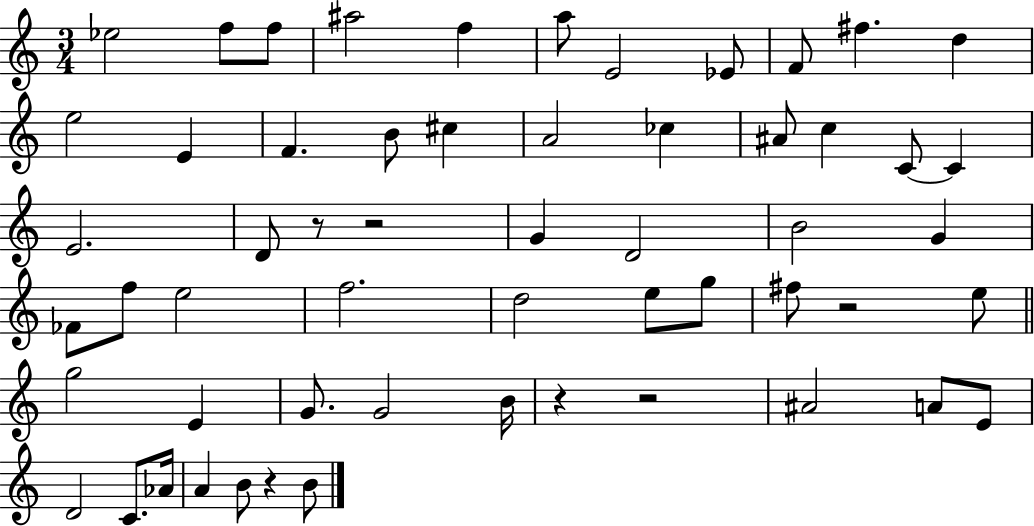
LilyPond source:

{
  \clef treble
  \numericTimeSignature
  \time 3/4
  \key c \major
  ees''2 f''8 f''8 | ais''2 f''4 | a''8 e'2 ees'8 | f'8 fis''4. d''4 | \break e''2 e'4 | f'4. b'8 cis''4 | a'2 ces''4 | ais'8 c''4 c'8~ c'4 | \break e'2. | d'8 r8 r2 | g'4 d'2 | b'2 g'4 | \break fes'8 f''8 e''2 | f''2. | d''2 e''8 g''8 | fis''8 r2 e''8 | \break \bar "||" \break \key c \major g''2 e'4 | g'8. g'2 b'16 | r4 r2 | ais'2 a'8 e'8 | \break d'2 c'8. aes'16 | a'4 b'8 r4 b'8 | \bar "|."
}